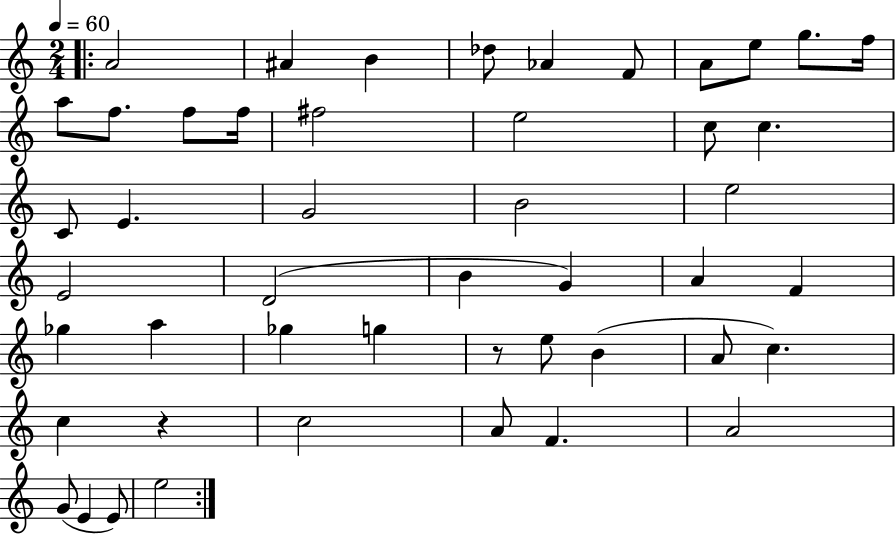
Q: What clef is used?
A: treble